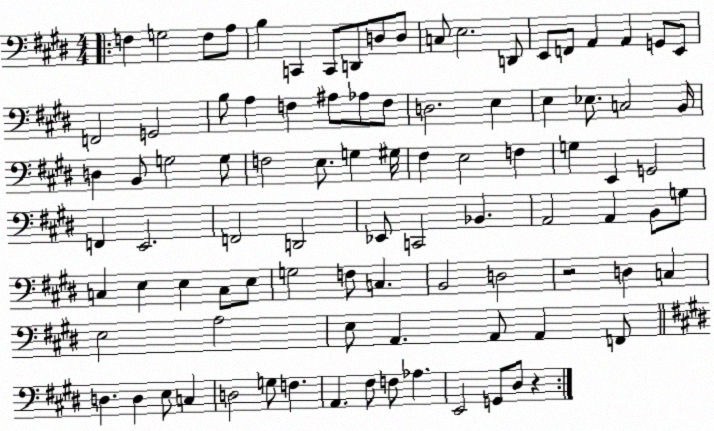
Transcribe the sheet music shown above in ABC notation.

X:1
T:
M:4/4
L:1/8
K:E clef=bass
|: =F,2 =G,4 =F, A, | B,2 =C,,2 =C,, =D,, =D, =D, | =C, E,6 =D,, | E,, =F,, A,,2 A,,2 =G,, E,, |
=F,,4 =G,,4 | B, A,2 =F,2 ^A, _A, =F, | =D,6 E,2 | E,2 _E,3/2 =C,4 B,,/2 |
=D,2 B,, =G,4 =G, | =F,4 E,3/2 =G,2 ^G,/2 | F,2 E,4 =F,2 | =G,2 E,,2 =G,,4 |
=F,,2 E,,6 | =F,,4 =D,,4 | _E,, =C,,4 _B,,3 | A,,4 A,,2 B,, =G, |
=C,2 E,2 E,2 =C, E, | =G,4 =F, =C,3 | B,,4 =D,4 | z4 =D,2 =C,2 |
E,4 A,4 | E, A,,3 A,, A,,2 =F,, ||
K:E clef=bass
=D,3 =D,2 E, =C,2 | =D,4 =G, =F,3 | A,,3 F, =F, _A,3 | E,,4 =G,, D, z2 :|